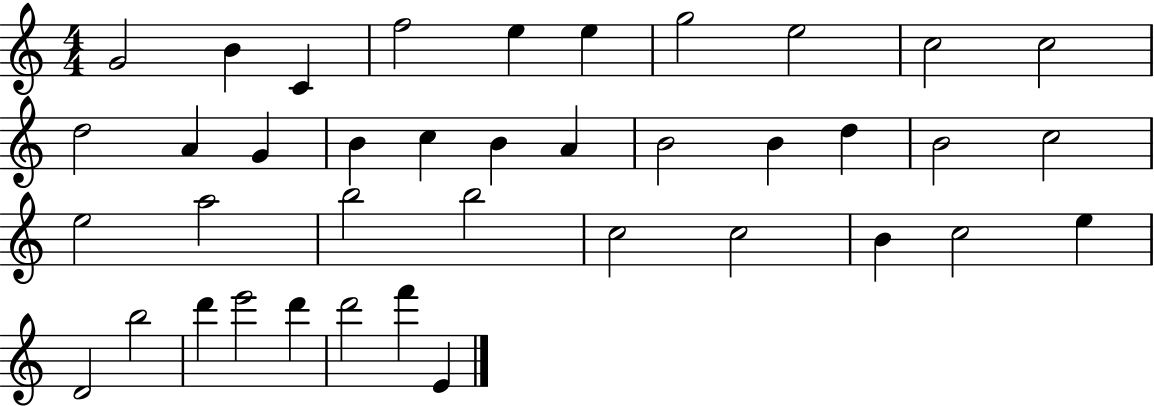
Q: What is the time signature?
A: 4/4